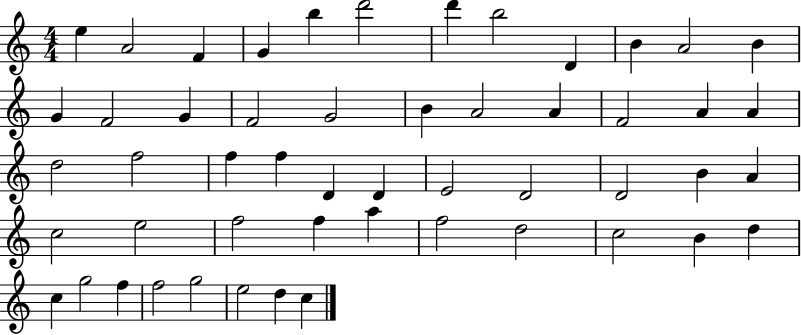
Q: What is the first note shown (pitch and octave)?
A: E5